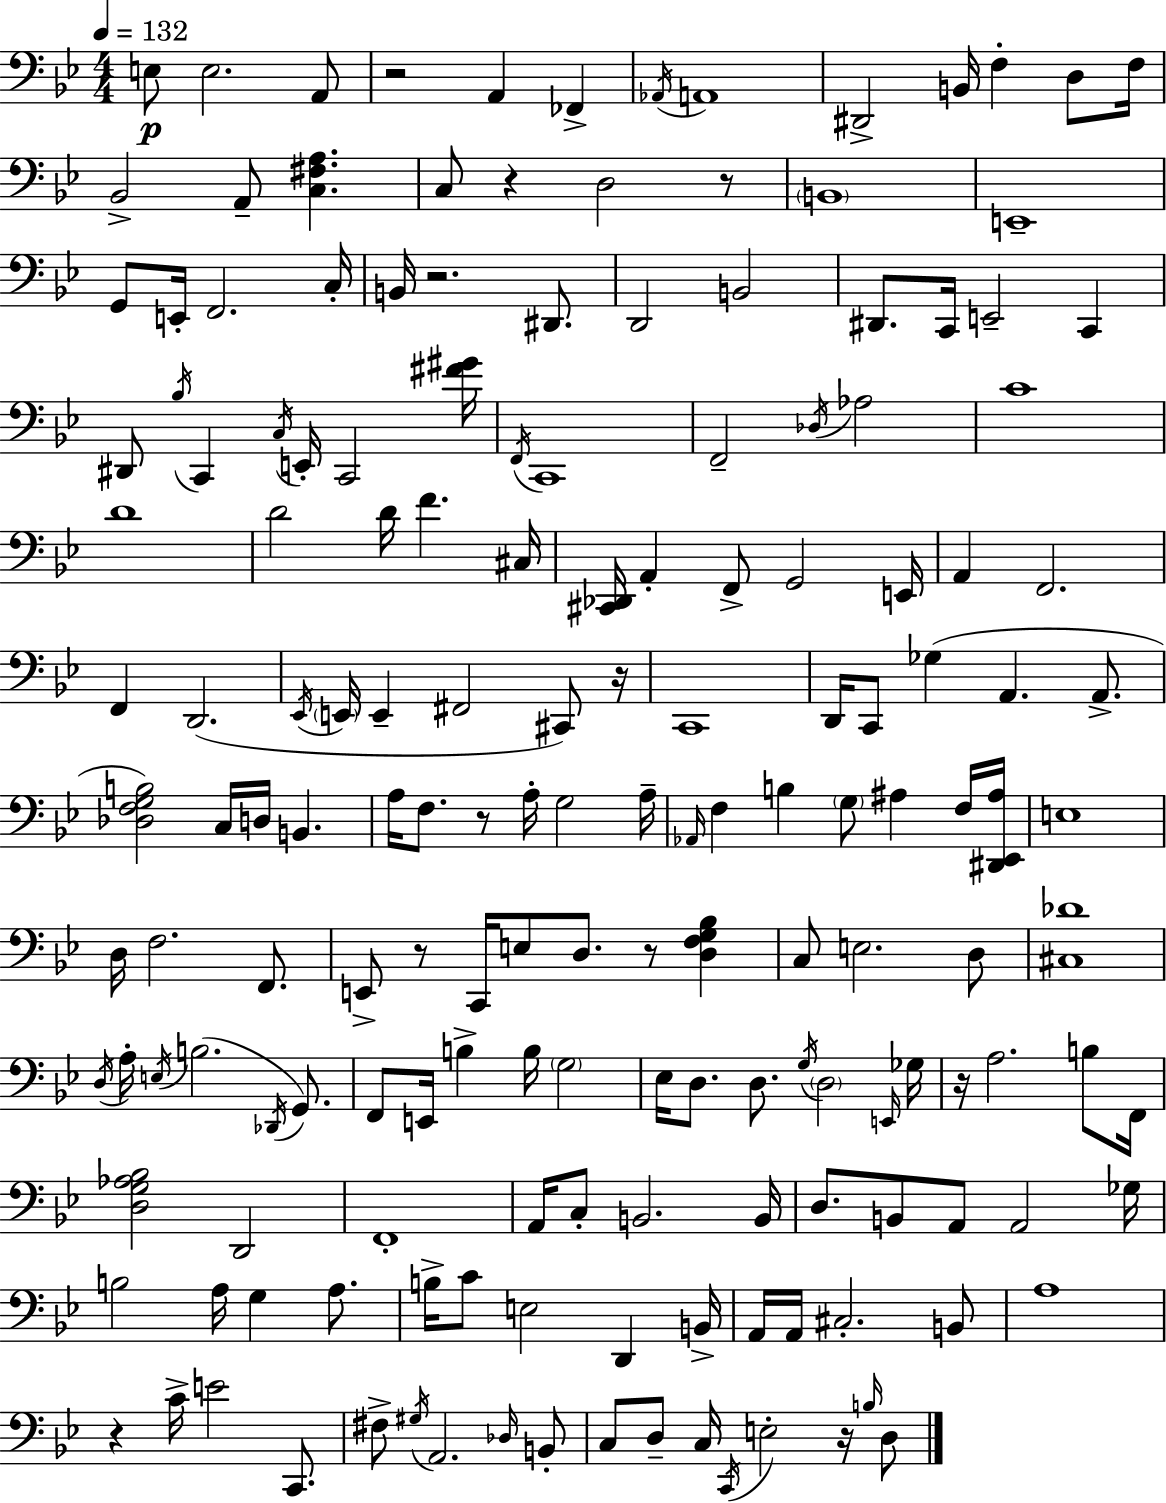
X:1
T:
M:4/4
L:1/8
Q:1/4=132
K:Gm clef=bass
!p!=E, =E,6 A,, | z4 A,,2 !accent!_F,,2 | {/_A,,/2} =A,,8 | !accent!^D,,4 =B,,/2 .F,2 =D, F,/2 |
!accent!B,,4 !tenuto!A,, [C,^F,A,]3 | C, z2 D,4 z | =B,,8 | !tenuto!=E,,8 |
G,, .=E,,/2 F,,6 .C,/2 | =B,,/2 z6 ^D,,3/2 | D,,4 =B,,4 | ^D,,3/2 C,,/2 !tenuto!=E,,4 C,,2 |
^D,, {/B,/2} C,,2 {/C,/2} .=E,,/2 C,,4 [^F^G]/2 | {/F,,/2} C,,8 | !tenuto!F,,4 {/_D,/2} _A,4 | C8 |
D8 | D4 D/2 F3 ^C,/2 | [^C,,_D,,]/2 .A,,2 !accent!F,, G,,4 =E,,/2 | A,,2 F,,6 |
F,,2 (D,,6 | {/E,,/2} =E,,/2 !tenuto!=E,,2 ^F,,4 ^C,,) z/2 | C,,8 | D,,/2 C,, (_G,2 A,,3 !accent!A,,3/2 |
[_D,F,G,=B,]4) C,/2 =D,/2 =B,,3 | A,/2 F,3/2 z .A,/2 G,4 !tenuto!A,/2 | {_A,,/2} F,2 =B,2 G, ^A,2 F,/2 [^D,,E,,^A,]/2 | =E,8 |
D,/2 F,6 F,,3/2 | !accent!=E,, z C,,/2 =E, D,3/2 z [D,F,G,B,]2 | C, =E,6 D, | [^C,_D]8 |
{/D,/2} .A,/2 {/=E,/2} (=B,6 {/_D,,/2} G,,3/2) | F,, =E,,/2 !accent!=B,2 =B,/2 G,4 | E,/2 D,3/2 D,3/2 {/G,/2} D,4 {=E,,/2} _G,/2 | z/2 A,6 =B, F,,/2 |
[D,G,_A,B,]4 D,,4 | .F,,8 | A,,/2 .C, =B,,6 =B,,/2 | D,3/2 =B,, A,, A,,4 _G,/2 |
=B,4 A,/2 G,2 A,3/2 | !accent!=B,/2 C =E,4 D,,2 !accent!=B,,/2 | A,,/2 A,,/2 .^C,6 =B,, | A,8 |
z2 !accent!C/2 =E4 C,,3/2 | !accent!^F, {/^G,/2} A,,6 {_D,/2} .=B,, | C, !tenuto!D, C,/2 {/C,,/2} .=E,4 z/2 {=B,/2} D, |]